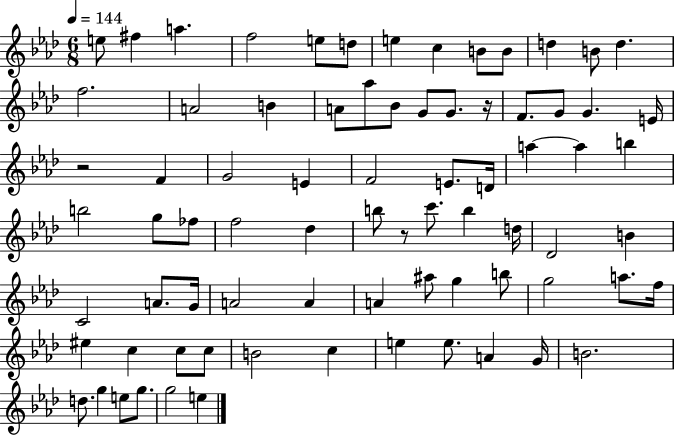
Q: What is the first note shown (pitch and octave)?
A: E5